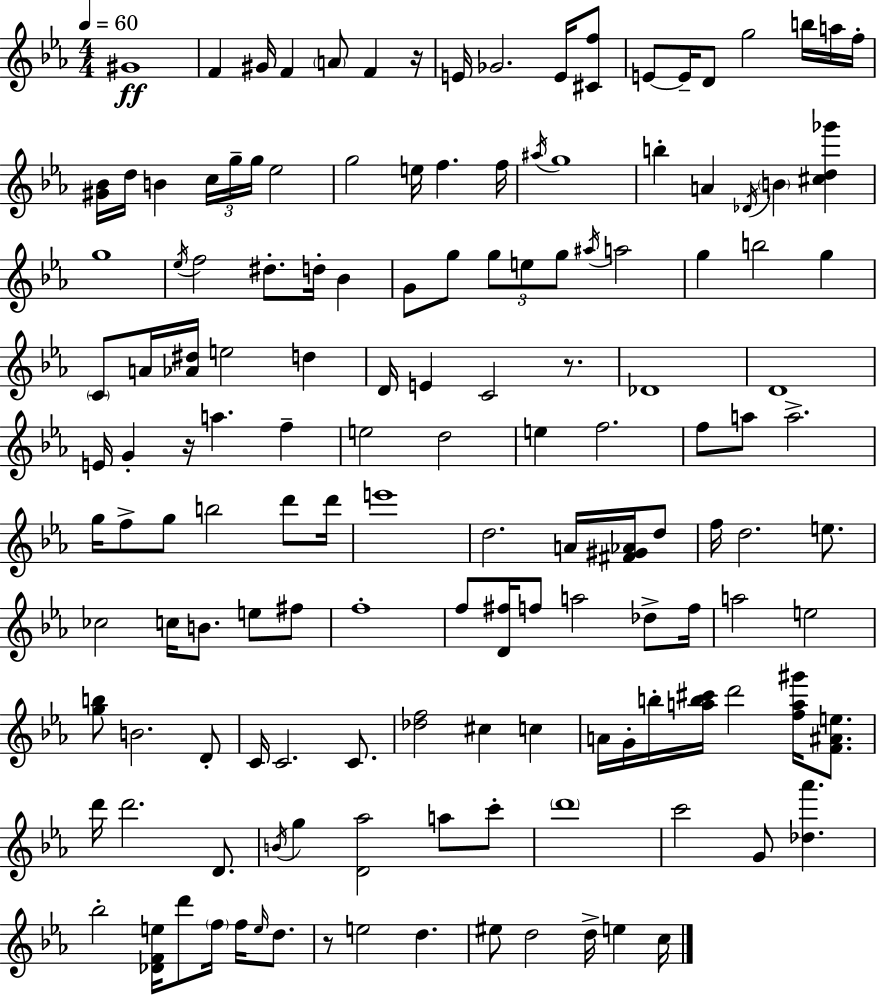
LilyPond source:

{
  \clef treble
  \numericTimeSignature
  \time 4/4
  \key c \minor
  \tempo 4 = 60
  gis'1\ff | f'4 gis'16 f'4 \parenthesize a'8 f'4 r16 | e'16 ges'2. e'16 <cis' f''>8 | e'8~ e'16-- d'8 g''2 b''16 a''16 f''16-. | \break <gis' bes'>16 d''16 b'4 \tuplet 3/2 { c''16 g''16-- g''16 } ees''2 | g''2 e''16 f''4. f''16 | \acciaccatura { ais''16 } g''1 | b''4-. a'4 \acciaccatura { des'16 } \parenthesize b'4 <cis'' d'' ges'''>4 | \break g''1 | \acciaccatura { ees''16 } f''2 dis''8.-. d''16-. bes'4 | g'8 g''8 \tuplet 3/2 { g''8 e''8 g''8 } \acciaccatura { ais''16 } a''2 | g''4 b''2 g''4 | \break \parenthesize c'8 a'16 <aes' dis''>16 e''2 d''4 | d'16 e'4 c'2 r8. | des'1 | d'1 | \break e'16 g'4-. r16 a''4. f''4-- | e''2 d''2 | e''4 f''2. | f''8 a''8 a''2.-> | \break g''16 f''8-> g''8 b''2 d'''8 d'''16 | e'''1 | d''2. a'16 <fis' gis' aes'>16 d''8 | f''16 d''2. e''8. | \break ces''2 c''16 b'8. e''8 fis''8 | f''1-. | f''8 <d' fis''>16 f''8 a''2 des''8-> f''16 | a''2 e''2 | \break <g'' b''>8 b'2. d'8-. | c'16 c'2. c'8. | <des'' f''>2 cis''4 c''4 | a'16 g'16-. b''16-. <a'' b'' cis'''>16 d'''2 <f'' a'' gis'''>16 <f' ais' e''>8. | \break d'''16 d'''2. d'8. | \acciaccatura { b'16 } g''4 <d' aes''>2 a''8 c'''8-. | \parenthesize d'''1 | c'''2 g'8 <des'' aes'''>4. | \break bes''2-. <des' f' e''>16 d'''8 \parenthesize f''16 f''16 \grace { e''16 } d''8. | r8 e''2 d''4. | eis''8 d''2 d''16-> e''4 c''16 | \bar "|."
}